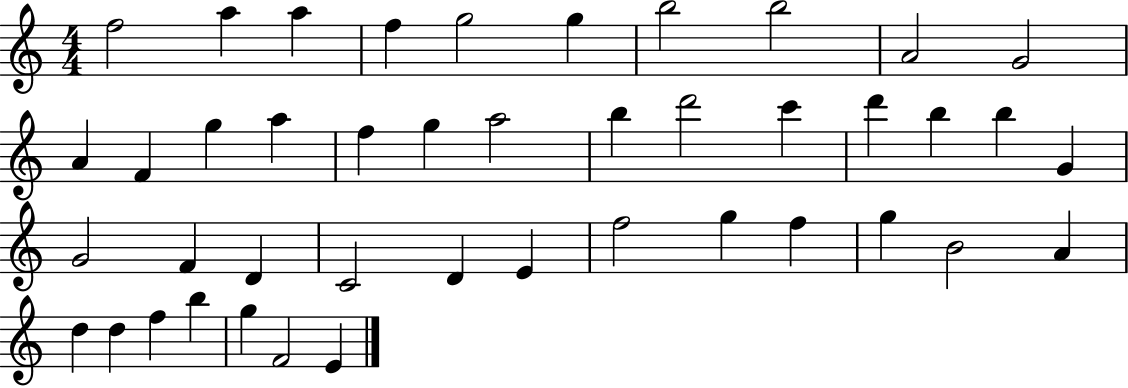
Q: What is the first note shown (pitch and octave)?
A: F5